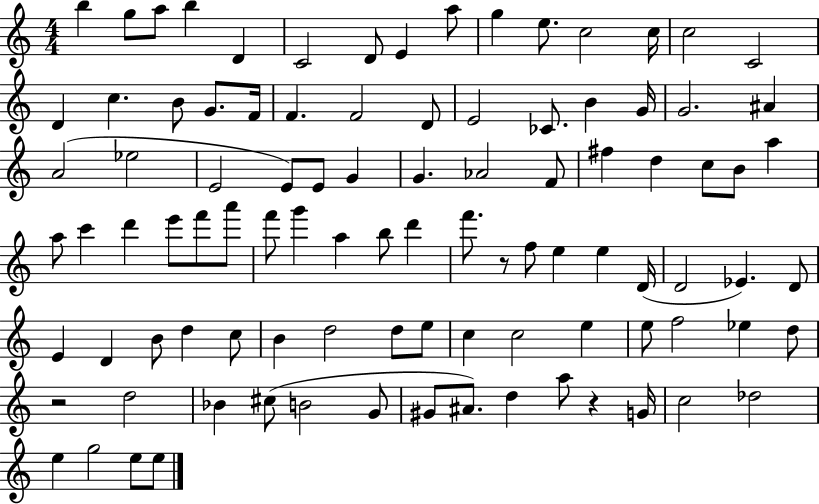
{
  \clef treble
  \numericTimeSignature
  \time 4/4
  \key c \major
  b''4 g''8 a''8 b''4 d'4 | c'2 d'8 e'4 a''8 | g''4 e''8. c''2 c''16 | c''2 c'2 | \break d'4 c''4. b'8 g'8. f'16 | f'4. f'2 d'8 | e'2 ces'8. b'4 g'16 | g'2. ais'4 | \break a'2( ees''2 | e'2 e'8) e'8 g'4 | g'4. aes'2 f'8 | fis''4 d''4 c''8 b'8 a''4 | \break a''8 c'''4 d'''4 e'''8 f'''8 a'''8 | f'''8 g'''4 a''4 b''8 d'''4 | f'''8. r8 f''8 e''4 e''4 d'16( | d'2 ees'4.) d'8 | \break e'4 d'4 b'8 d''4 c''8 | b'4 d''2 d''8 e''8 | c''4 c''2 e''4 | e''8 f''2 ees''4 d''8 | \break r2 d''2 | bes'4 cis''8( b'2 g'8 | gis'8 ais'8.) d''4 a''8 r4 g'16 | c''2 des''2 | \break e''4 g''2 e''8 e''8 | \bar "|."
}